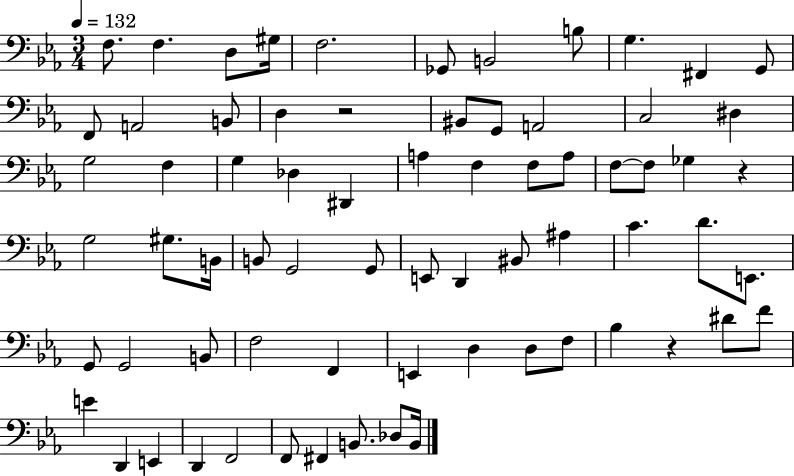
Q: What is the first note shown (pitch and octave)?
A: F3